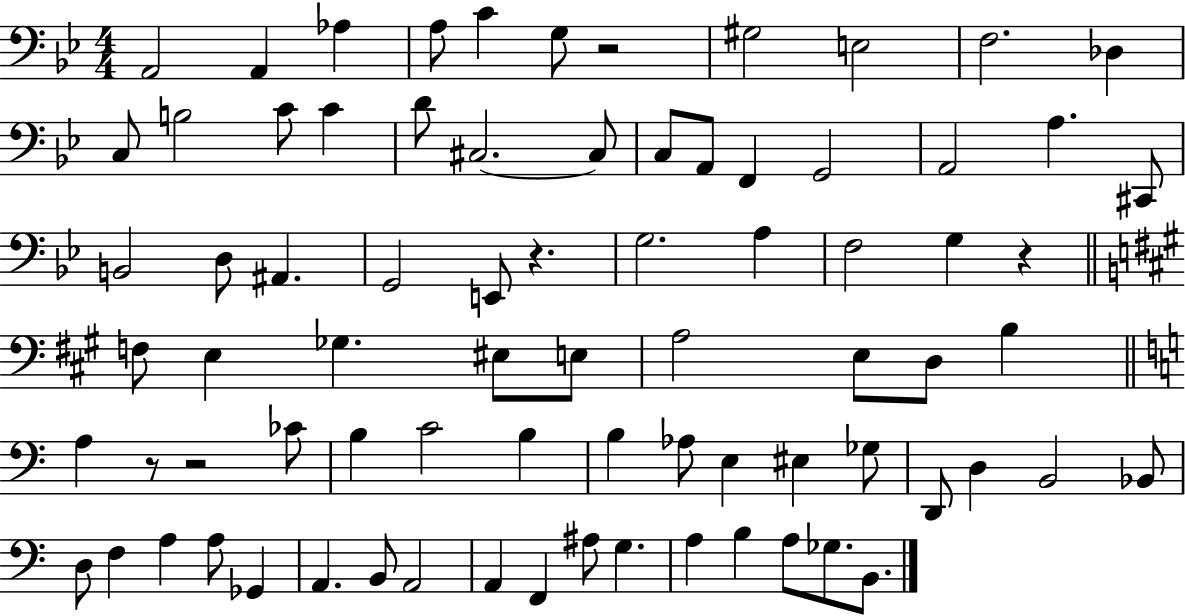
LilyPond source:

{
  \clef bass
  \numericTimeSignature
  \time 4/4
  \key bes \major
  a,2 a,4 aes4 | a8 c'4 g8 r2 | gis2 e2 | f2. des4 | \break c8 b2 c'8 c'4 | d'8 cis2.~ cis8 | c8 a,8 f,4 g,2 | a,2 a4. cis,8 | \break b,2 d8 ais,4. | g,2 e,8 r4. | g2. a4 | f2 g4 r4 | \break \bar "||" \break \key a \major f8 e4 ges4. eis8 e8 | a2 e8 d8 b4 | \bar "||" \break \key a \minor a4 r8 r2 ces'8 | b4 c'2 b4 | b4 aes8 e4 eis4 ges8 | d,8 d4 b,2 bes,8 | \break d8 f4 a4 a8 ges,4 | a,4. b,8 a,2 | a,4 f,4 ais8 g4. | a4 b4 a8 ges8. b,8. | \break \bar "|."
}